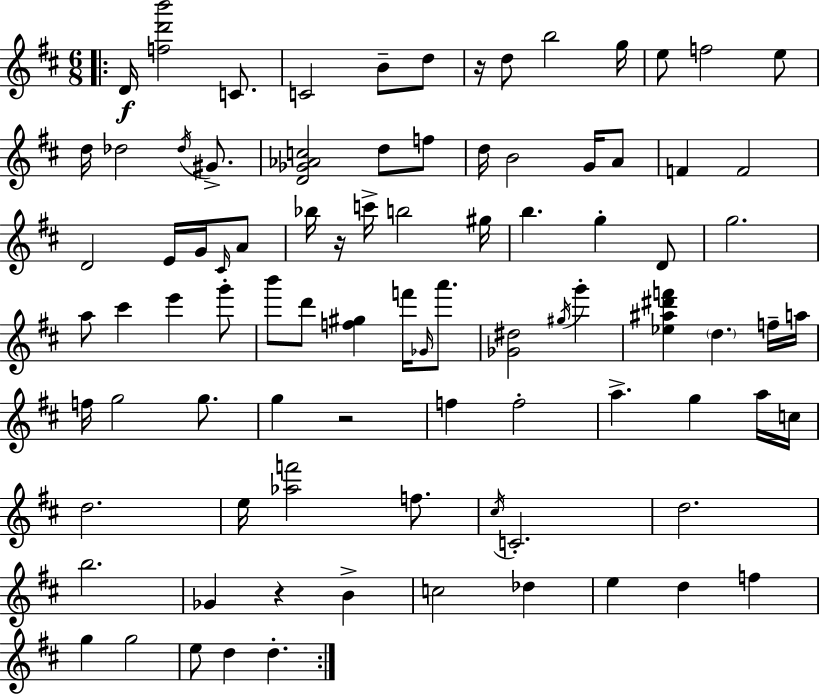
X:1
T:
M:6/8
L:1/8
K:D
|: !f!D/2 [=fd'b']4 =C3/2 | =C4 !tenuto!B d | z/2 d b4 g/2 | e =f4 e |
d/2 _d4 {/_d/2} !accent!^G3/2 | [D_G_A=c]4 d =f | d/2 B4 G/2 A | =F2 =F4 |
D4 E/2 G/2 {C/2} A | _b/2 z/2 !accent!=c'/2 =b4 ^g/2 | b3 .g2 D | g6 |
a c'2 e'2 .g' | b' d' [=f^g]2 =f'/2 {_G/2} a'3/2 | [_G^d]4 {/^g/2} .=g'2 | [_e^a^d'=f']2 =d3 !tenuto!=f/2 =a/2 |
=f/2 g4 g3/2 | g2 z4 | =f2 .=f4 | !accent!a3 g2 a/2 =c/2 |
d6 | e/2 [_a=f']4 =f3/2 | {/c/2} .=C6 | d6 |
b6 | _G2 z2 !accent!B2 | =c4 _d2 | e2 d2 =f2 |
g2 g4 | e d2 .d3 :|